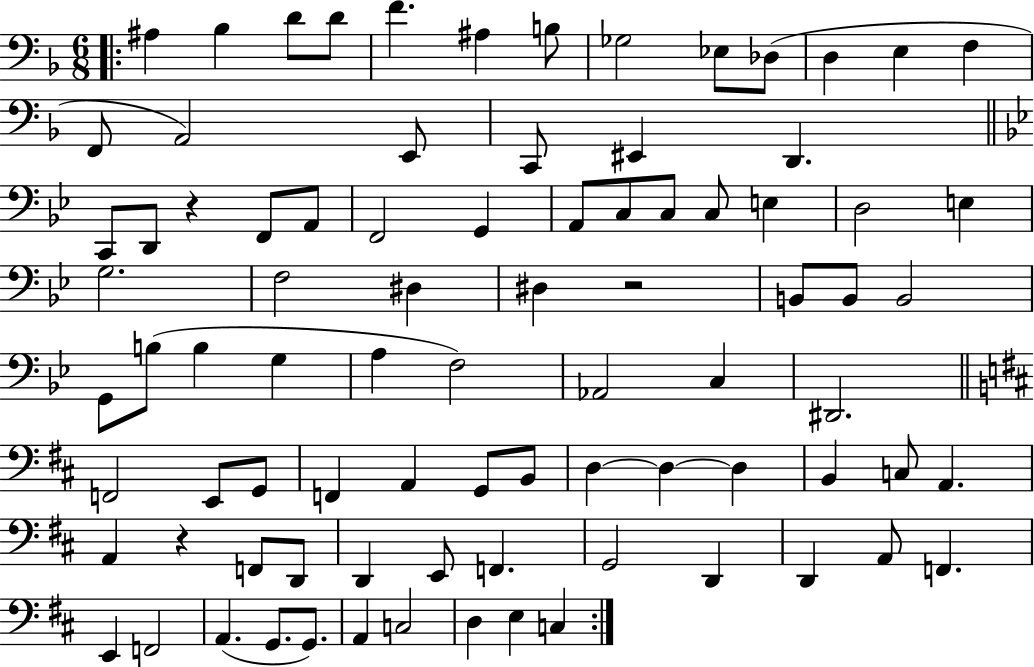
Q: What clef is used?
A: bass